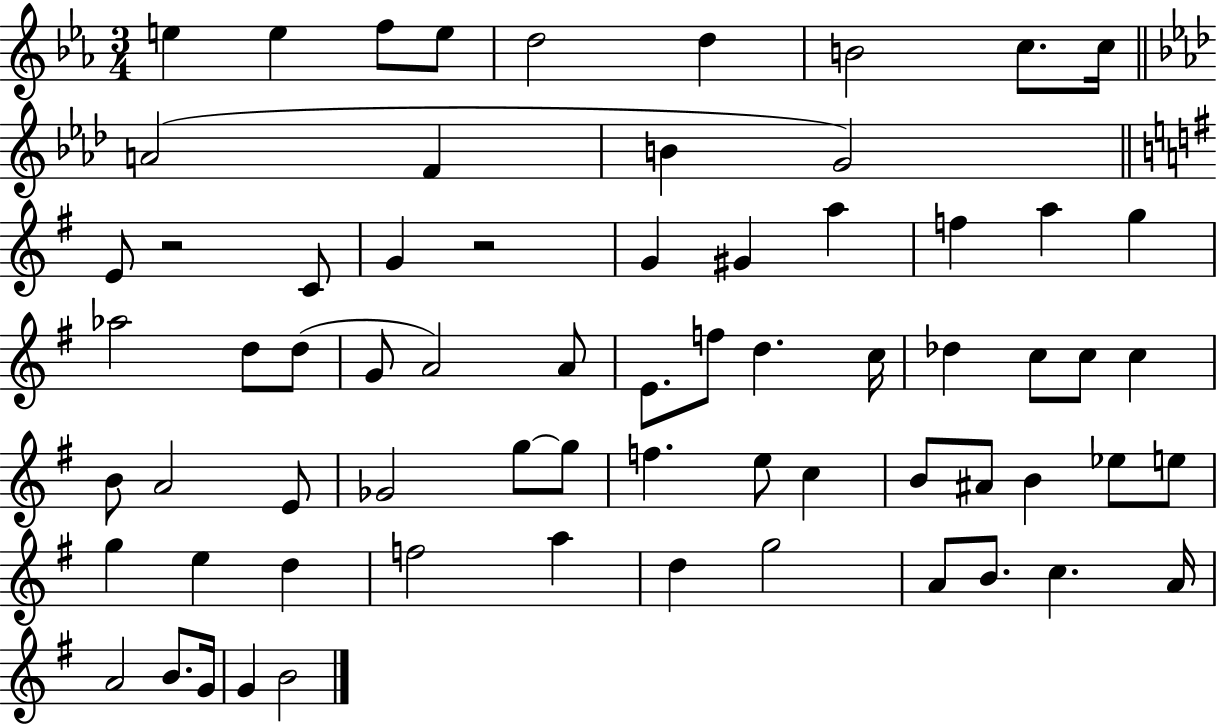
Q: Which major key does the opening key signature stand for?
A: Eb major